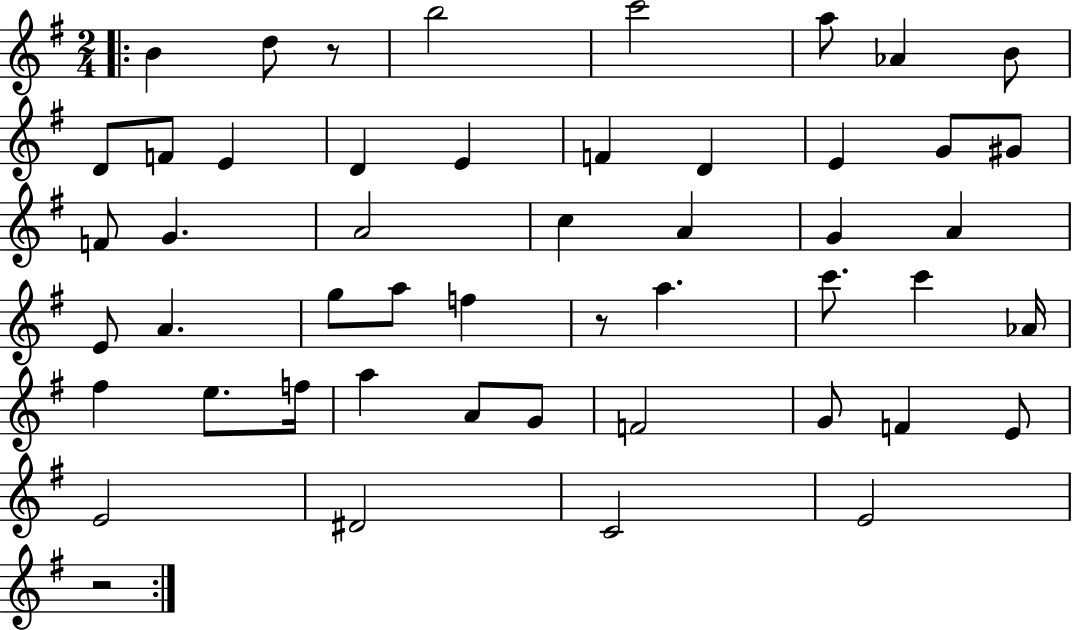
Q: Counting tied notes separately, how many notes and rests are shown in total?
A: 50